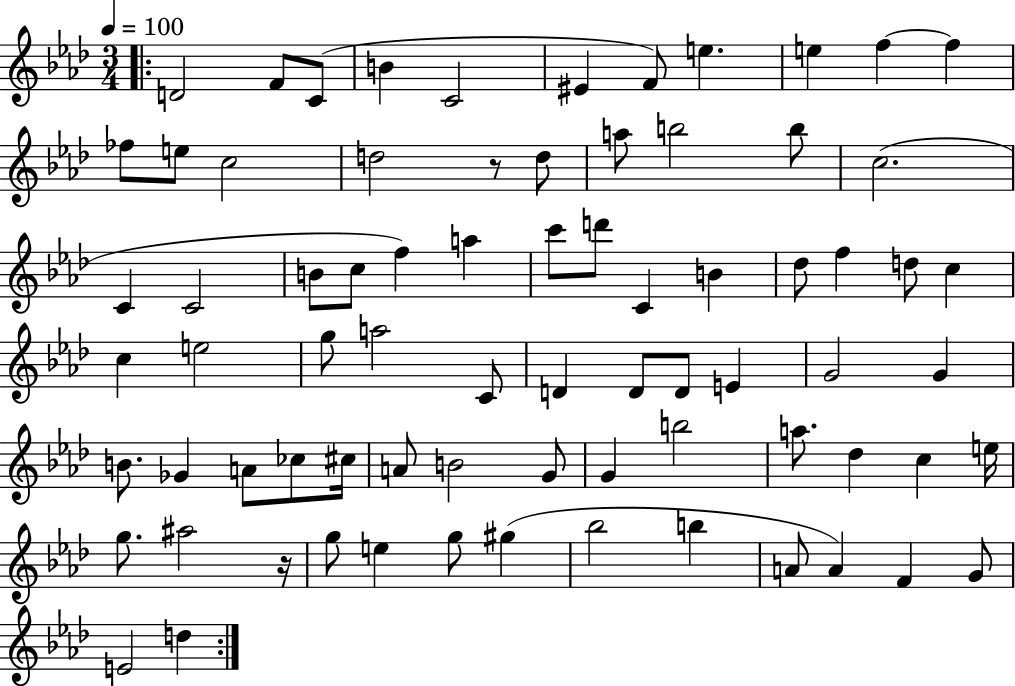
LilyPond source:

{
  \clef treble
  \numericTimeSignature
  \time 3/4
  \key aes \major
  \tempo 4 = 100
  \repeat volta 2 { \bar ".|:" d'2 f'8 c'8( | b'4 c'2 | eis'4 f'8) e''4. | e''4 f''4~ f''4 | \break fes''8 e''8 c''2 | d''2 r8 d''8 | a''8 b''2 b''8 | c''2.( | \break c'4 c'2 | b'8 c''8 f''4) a''4 | c'''8 d'''8 c'4 b'4 | des''8 f''4 d''8 c''4 | \break c''4 e''2 | g''8 a''2 c'8 | d'4 d'8 d'8 e'4 | g'2 g'4 | \break b'8. ges'4 a'8 ces''8 cis''16 | a'8 b'2 g'8 | g'4 b''2 | a''8. des''4 c''4 e''16 | \break g''8. ais''2 r16 | g''8 e''4 g''8 gis''4( | bes''2 b''4 | a'8 a'4) f'4 g'8 | \break e'2 d''4 | }
}